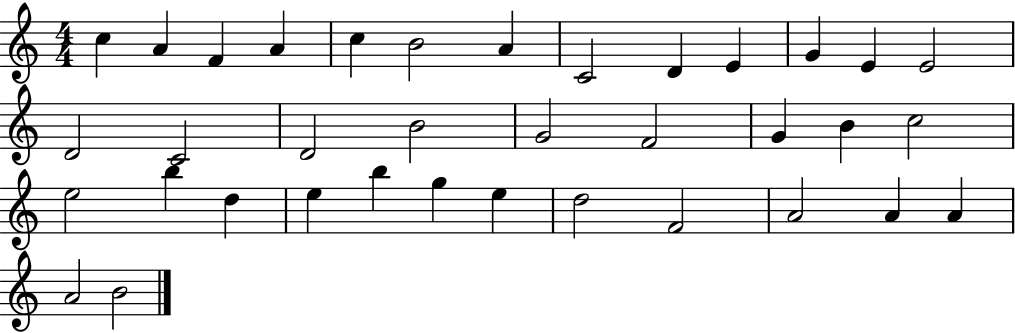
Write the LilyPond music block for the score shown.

{
  \clef treble
  \numericTimeSignature
  \time 4/4
  \key c \major
  c''4 a'4 f'4 a'4 | c''4 b'2 a'4 | c'2 d'4 e'4 | g'4 e'4 e'2 | \break d'2 c'2 | d'2 b'2 | g'2 f'2 | g'4 b'4 c''2 | \break e''2 b''4 d''4 | e''4 b''4 g''4 e''4 | d''2 f'2 | a'2 a'4 a'4 | \break a'2 b'2 | \bar "|."
}